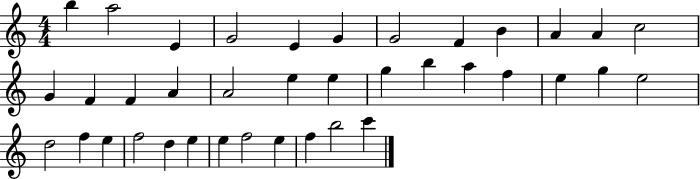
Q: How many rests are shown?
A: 0